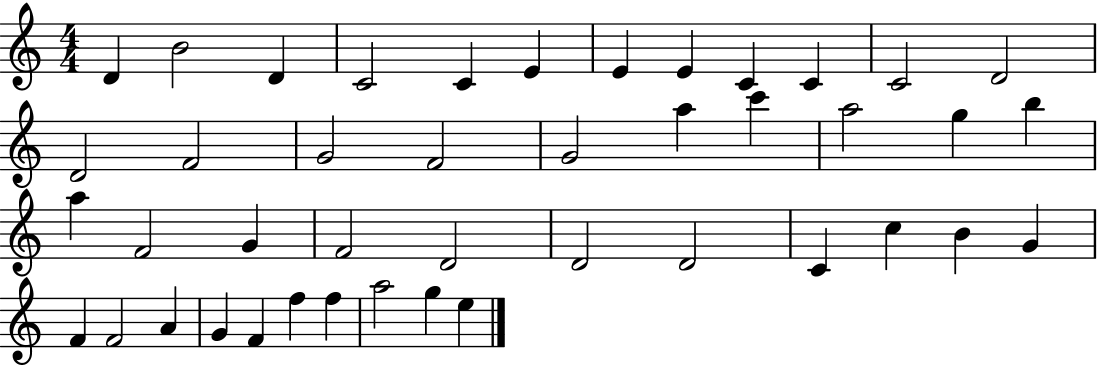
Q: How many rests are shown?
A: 0